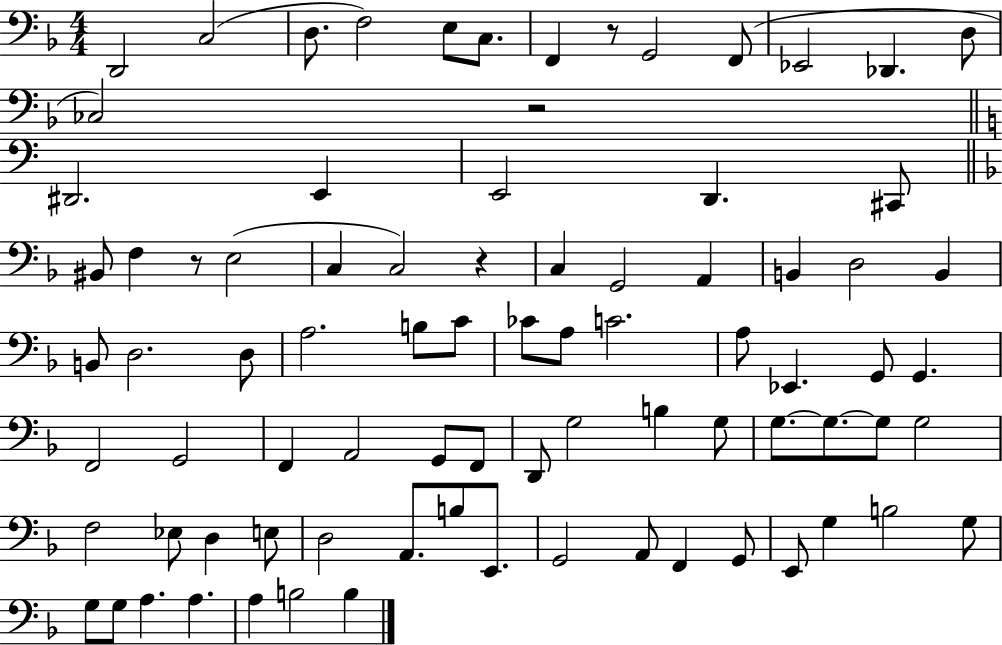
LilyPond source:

{
  \clef bass
  \numericTimeSignature
  \time 4/4
  \key f \major
  d,2 c2( | d8. f2) e8 c8. | f,4 r8 g,2 f,8( | ees,2 des,4. d8 | \break ces2) r2 | \bar "||" \break \key a \minor dis,2. e,4 | e,2 d,4. cis,8 | \bar "||" \break \key f \major bis,8 f4 r8 e2( | c4 c2) r4 | c4 g,2 a,4 | b,4 d2 b,4 | \break b,8 d2. d8 | a2. b8 c'8 | ces'8 a8 c'2. | a8 ees,4. g,8 g,4. | \break f,2 g,2 | f,4 a,2 g,8 f,8 | d,8 g2 b4 g8 | g8.~ g8.~ g8 g2 | \break f2 ees8 d4 e8 | d2 a,8. b8 e,8. | g,2 a,8 f,4 g,8 | e,8 g4 b2 g8 | \break g8 g8 a4. a4. | a4 b2 b4 | \bar "|."
}